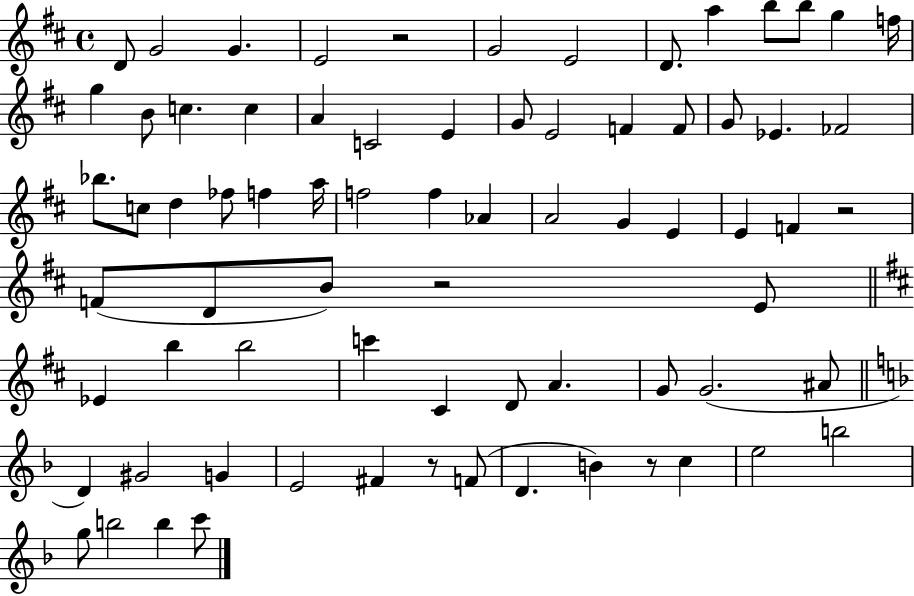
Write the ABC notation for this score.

X:1
T:
M:C
L:1/8
K:D
D G4 G3 | E4 z4 | G4 E4 | D3/2 a2 b b g2 =f/2 |
g2 B =c3 =c2 | A2 =C4 E2 | G E4 =F2 =F | G _E3 _F4 |
_b3/2 =c d2 _f =f2 a/2 | =f4 =f2 _A2 | A4 G2 E2 | E2 =F2 z4 |
(=F D B) z4 E ||
K:Bm
_E2 b2 b4 | =c'2 ^C2 D A3 | G (G6 ^A ||
K:F
D2) ^G4 =G2 | E4 ^F2 z (=F | D3 =B2) z c2 | e4 =b4 |
g =b4 =b2 c' |]